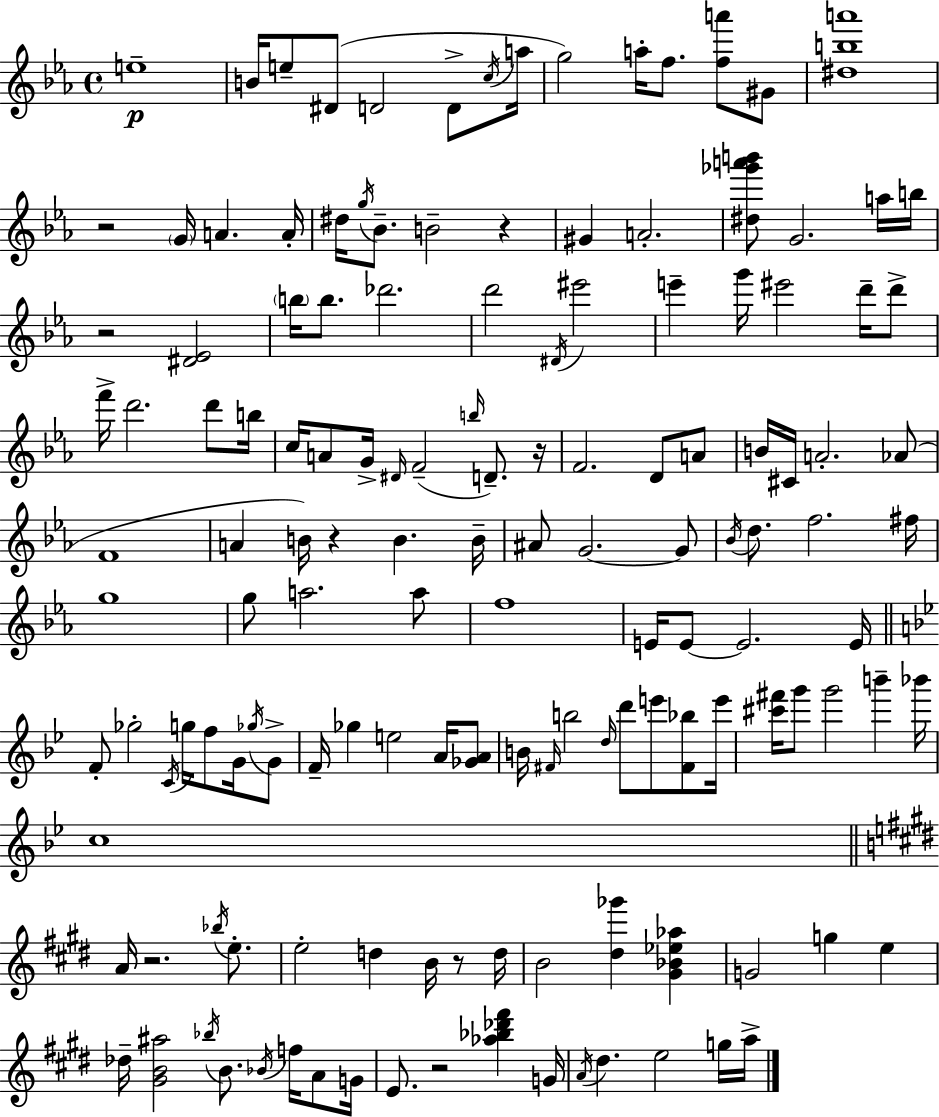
X:1
T:
M:C
L:1/8
K:Eb
!p!!tenuto!=e8 | =B/2 !tenuto!=e (^D =D4 !accent!=D {/c/2} =a/2 | g4) .=a/2 f3/2 [f=a'] ^G | [^d=b=a']8 |
z4 G/2 =A3 .=A/2 | ^d/2 {/g/2} !tenuto!B3/2 !tenuto!=B4 z2 | ^G2 .=A6 | [^d_g'=a'=b'] =G6 =a/2 =b/2 |
z4 [^DE]4 | =b/2 =b3/2 _d'6 | d'4 {/^D/2} ^e'4 | !tenuto!=e'2 g'/2 ^e'4 !tenuto!d'/2 !accent!d' |
!accent!f'/2 d'6 d' =b/2 | c/2 =A !accent!G/2 {^D/2} (!tenuto!F4 {=b/2} !tenuto!=D3/2) z/2 | F6 D =A | =B/2 ^C/2 .=A6 (_A |
F8 | =A2 =B/2) z2 =B3 !tenuto!=B/2 | ^A G6- G | {/B/2} d3/2 f6 ^f/2 |
g8 | g =a6 =a | f8 | =E/2 =E- =E6 =E/2 ||
K:Bb
.F ._g4 {/C/2} =g/2 f =G/2 {/_g/2} !accent!=G | !tenuto!F/2 _g2 =e4 A/2 [_GA] | =B/2 {^F/2} =b4 {d/2} d' =e' [^F_b] =e'/2 | [^c'^f']/2 g' g'4 !tenuto!=b'2 _b'/2 |
c8 ||
K:E
A/2 z6 {/_b/2} .e3/2 | .e4 =d2 B/2 z =d/2 | B4 [d_g']2 [^G_B_e_a]2 | =G4 =g2 e2 |
!tenuto!_d/2 [GB^a]4 {/_b/2} =B3/2 {/_B/2} =f/2 =A =G/2 | E3/2 z4 [_a_b_d'f']2 =G/2 | {/A/2} d3 e4 =g/2 !accent!a/2 |]